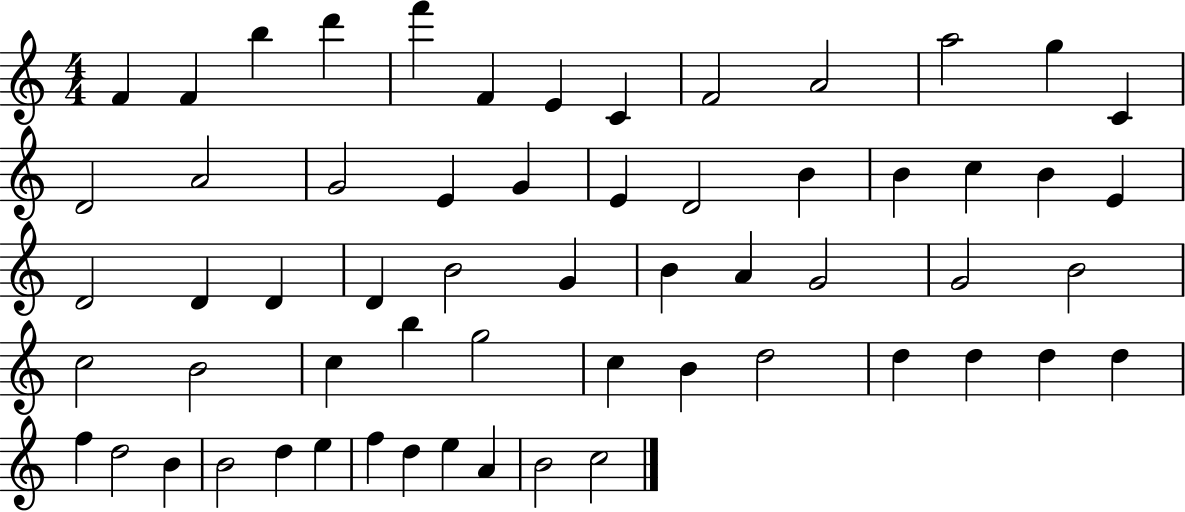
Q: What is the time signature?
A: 4/4